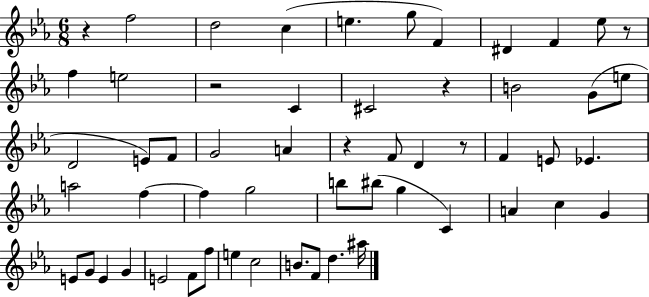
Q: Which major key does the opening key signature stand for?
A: Eb major